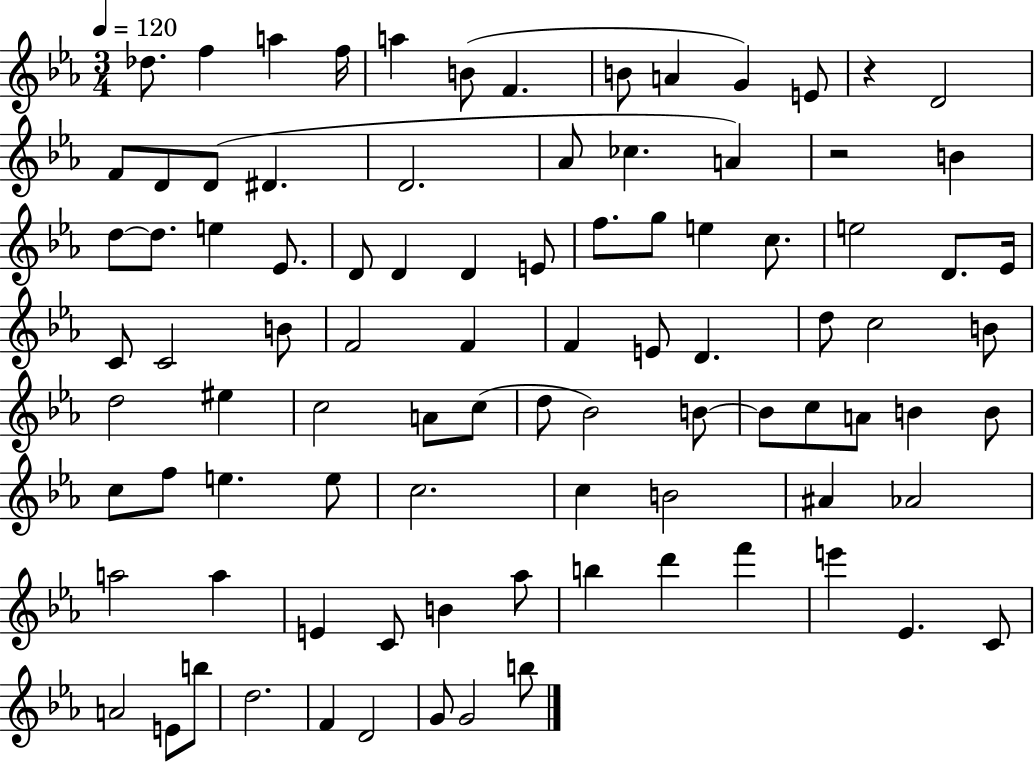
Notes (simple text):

Db5/e. F5/q A5/q F5/s A5/q B4/e F4/q. B4/e A4/q G4/q E4/e R/q D4/h F4/e D4/e D4/e D#4/q. D4/h. Ab4/e Cb5/q. A4/q R/h B4/q D5/e D5/e. E5/q Eb4/e. D4/e D4/q D4/q E4/e F5/e. G5/e E5/q C5/e. E5/h D4/e. Eb4/s C4/e C4/h B4/e F4/h F4/q F4/q E4/e D4/q. D5/e C5/h B4/e D5/h E#5/q C5/h A4/e C5/e D5/e Bb4/h B4/e B4/e C5/e A4/e B4/q B4/e C5/e F5/e E5/q. E5/e C5/h. C5/q B4/h A#4/q Ab4/h A5/h A5/q E4/q C4/e B4/q Ab5/e B5/q D6/q F6/q E6/q Eb4/q. C4/e A4/h E4/e B5/e D5/h. F4/q D4/h G4/e G4/h B5/e